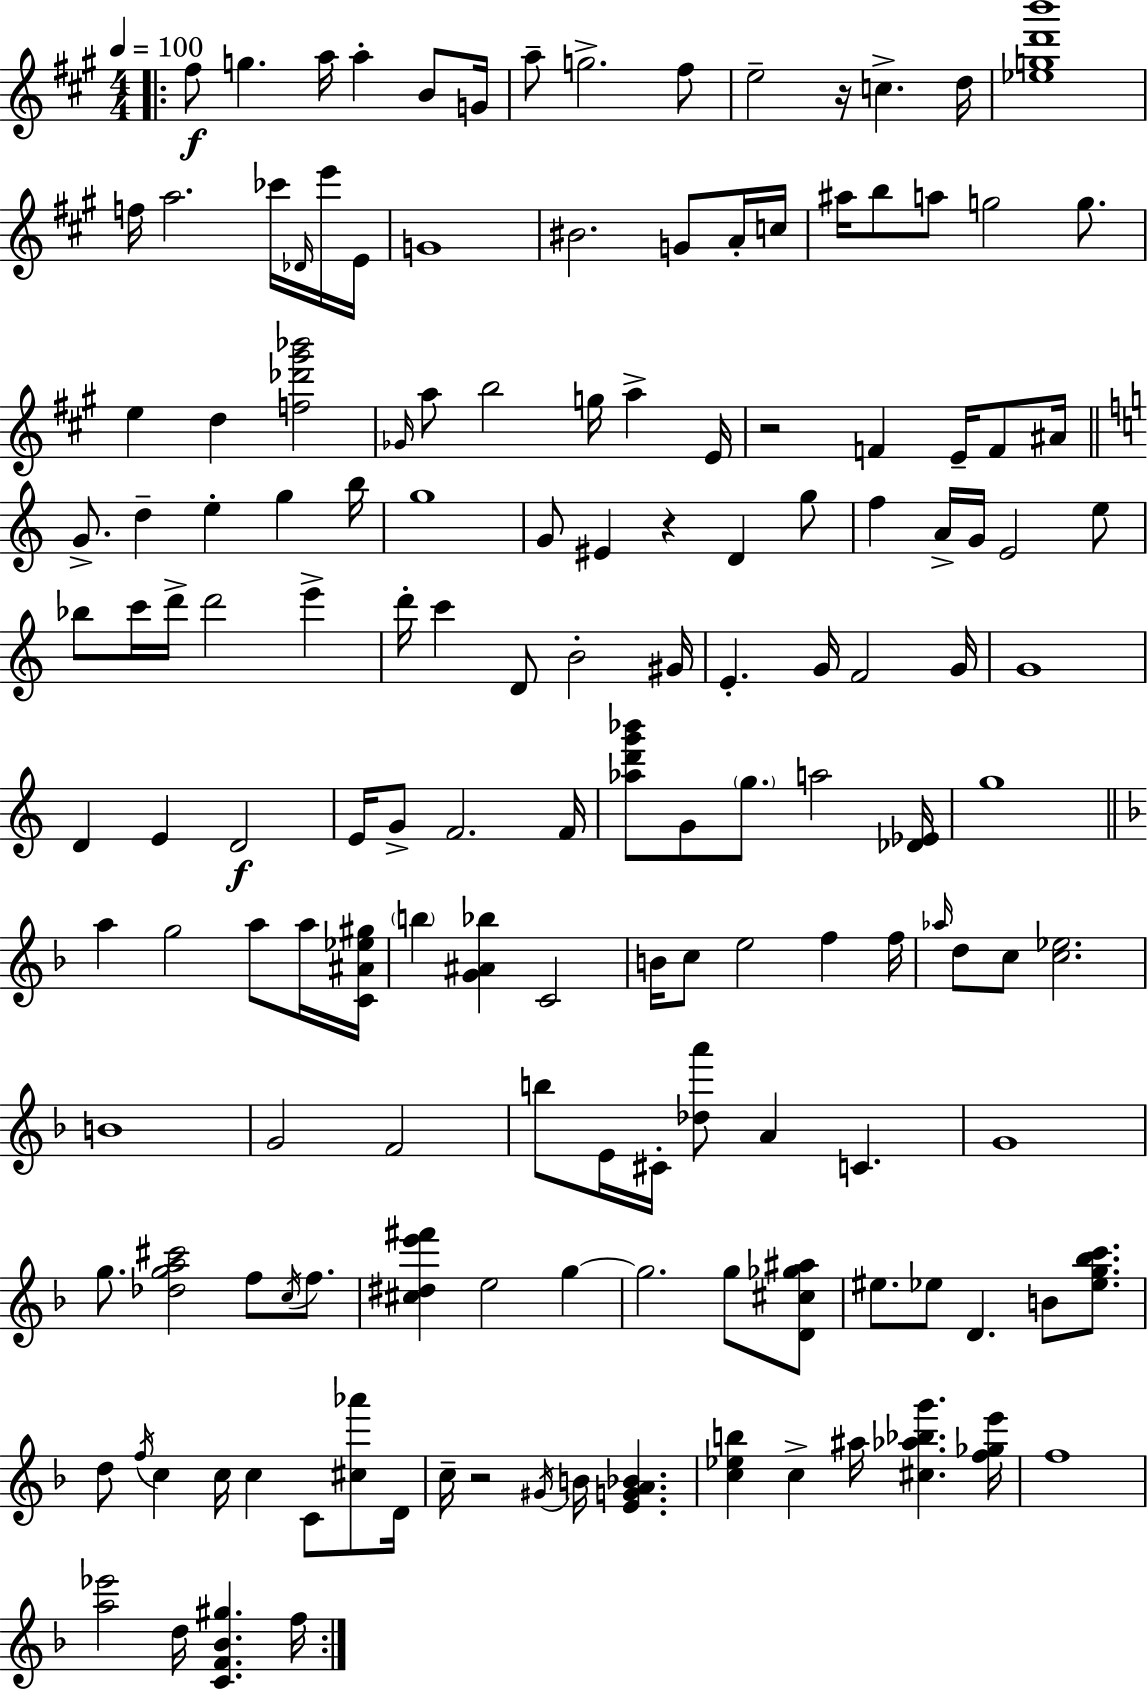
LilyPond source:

{
  \clef treble
  \numericTimeSignature
  \time 4/4
  \key a \major
  \tempo 4 = 100
  \repeat volta 2 { \bar ".|:" fis''8\f g''4. a''16 a''4-. b'8 g'16 | a''8-- g''2.-> fis''8 | e''2-- r16 c''4.-> d''16 | <ees'' g'' d''' b'''>1 | \break f''16 a''2. ces'''16 \grace { des'16 } e'''16 e'16 | g'1 | bis'2. g'8 a'16-. c''16 | ais''16 b''8 a''8 g''2 g''8. | \break e''4 d''4 <f'' des''' gis''' bes'''>2 | \grace { ges'16 } a''8 b''2 g''16 a''4-> e'16 | r2 f'4 e'16-- f'8 ais'16 | \bar "||" \break \key a \minor g'8.-> d''4-- e''4-. g''4 b''16 | g''1 | g'8 eis'4 r4 d'4 g''8 | f''4 a'16-> g'16 e'2 e''8 | \break bes''8 c'''16 d'''16-> d'''2 e'''4-> | d'''16-. c'''4 d'8 b'2-. gis'16 | e'4.-. g'16 f'2 g'16 | g'1 | \break d'4 e'4 d'2\f | e'16 g'8-> f'2. f'16 | <aes'' d''' g''' bes'''>8 g'8 \parenthesize g''8. a''2 <des' ees'>16 | g''1 | \break \bar "||" \break \key f \major a''4 g''2 a''8 a''16 <c' ais' ees'' gis''>16 | \parenthesize b''4 <g' ais' bes''>4 c'2 | b'16 c''8 e''2 f''4 f''16 | \grace { aes''16 } d''8 c''8 <c'' ees''>2. | \break b'1 | g'2 f'2 | b''8 e'16 cis'16-. <des'' a'''>8 a'4 c'4. | g'1 | \break g''8. <des'' g'' a'' cis'''>2 f''8 \acciaccatura { c''16 } f''8. | <cis'' dis'' e''' fis'''>4 e''2 g''4~ | g''2. g''8 <d' cis'' ges'' ais''>8 | eis''8. ees''8 d'4. b'8 <ees'' g'' bes'' c'''>8. | \break d''8 \acciaccatura { f''16 } c''4 c''16 c''4 c'8 <cis'' aes'''>8 d'16 | c''16-- r2 \acciaccatura { gis'16 } b'16 <e' g' a' bes'>4. | <c'' ees'' b''>4 c''4-> ais''16 <cis'' aes'' bes'' g'''>4. <f'' ges'' e'''>16 | f''1 | \break <a'' ees'''>2 d''16 <c' f' bes' gis''>4. f''16 | }
}